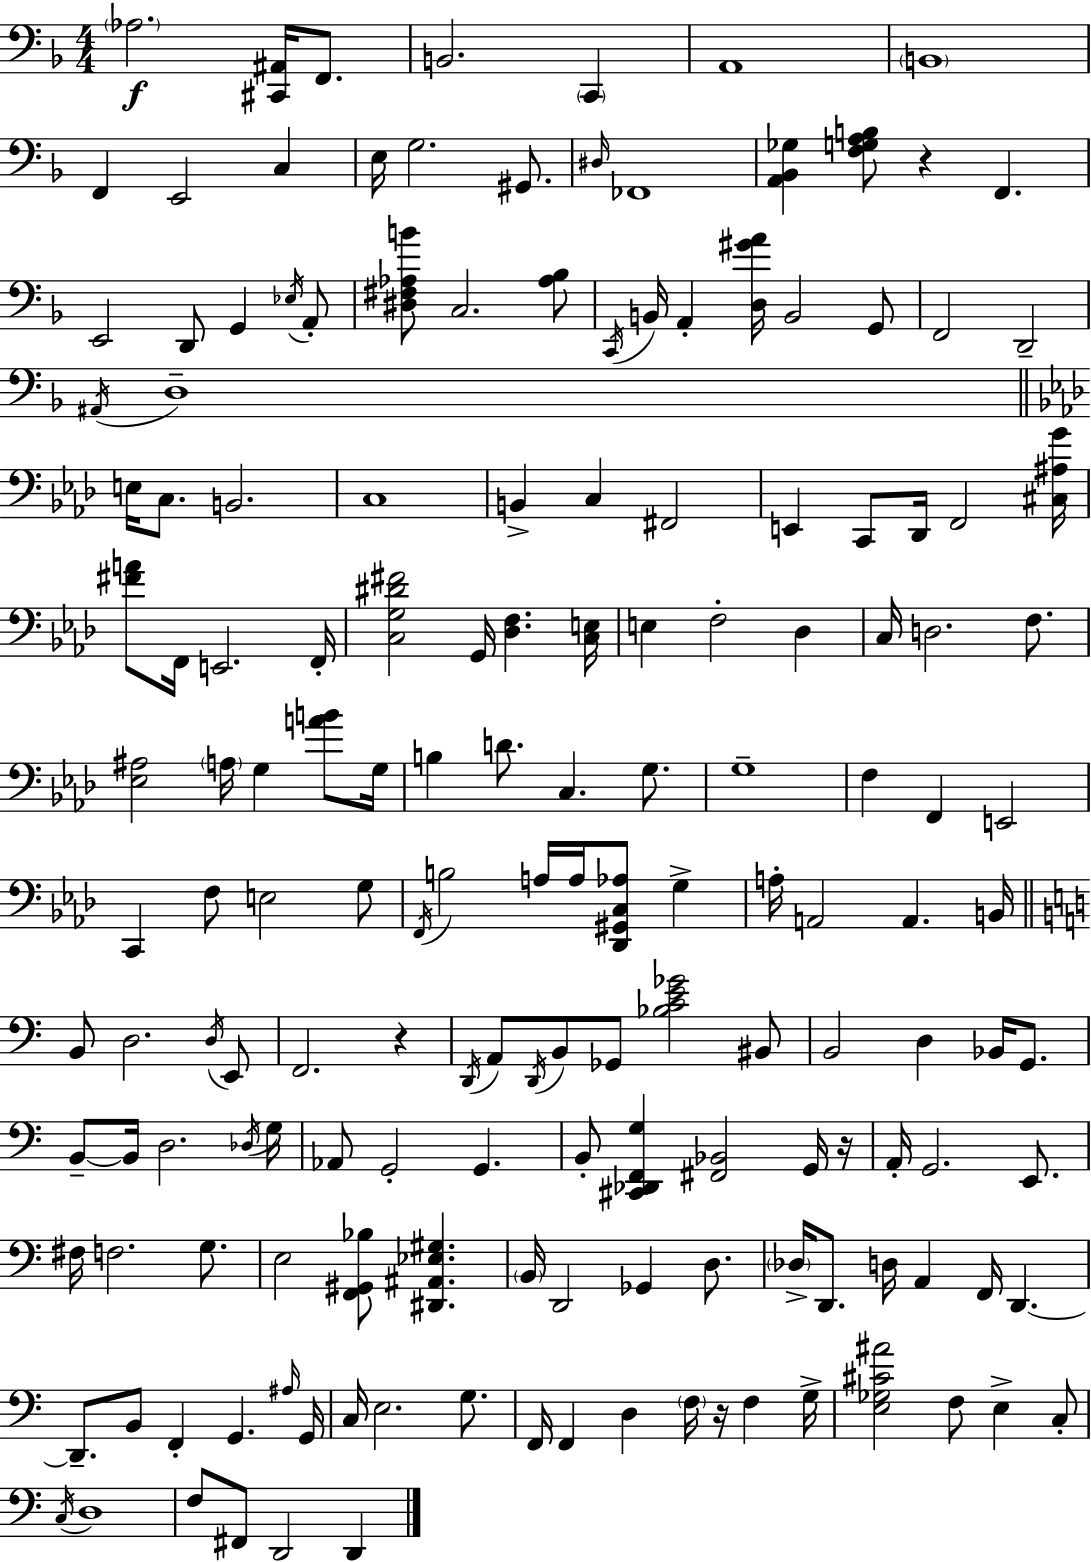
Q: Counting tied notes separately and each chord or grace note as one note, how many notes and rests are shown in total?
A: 165